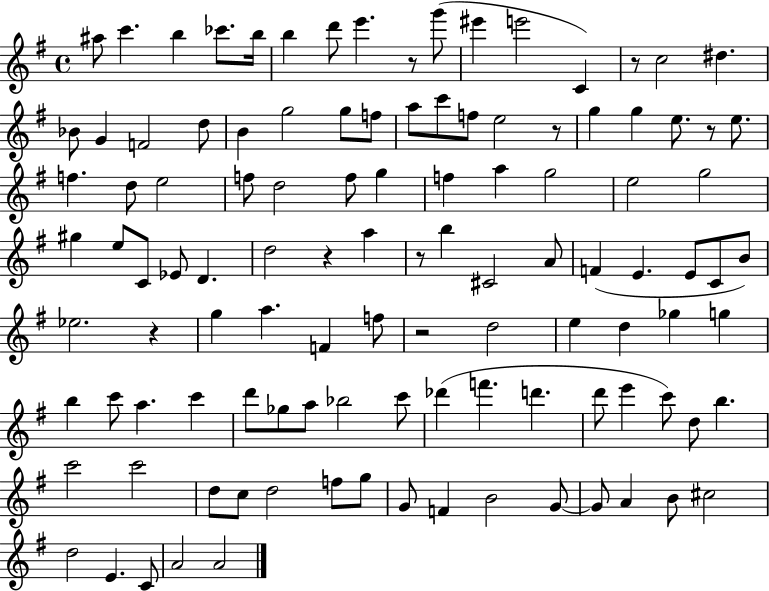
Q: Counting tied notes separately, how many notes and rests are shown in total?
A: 112